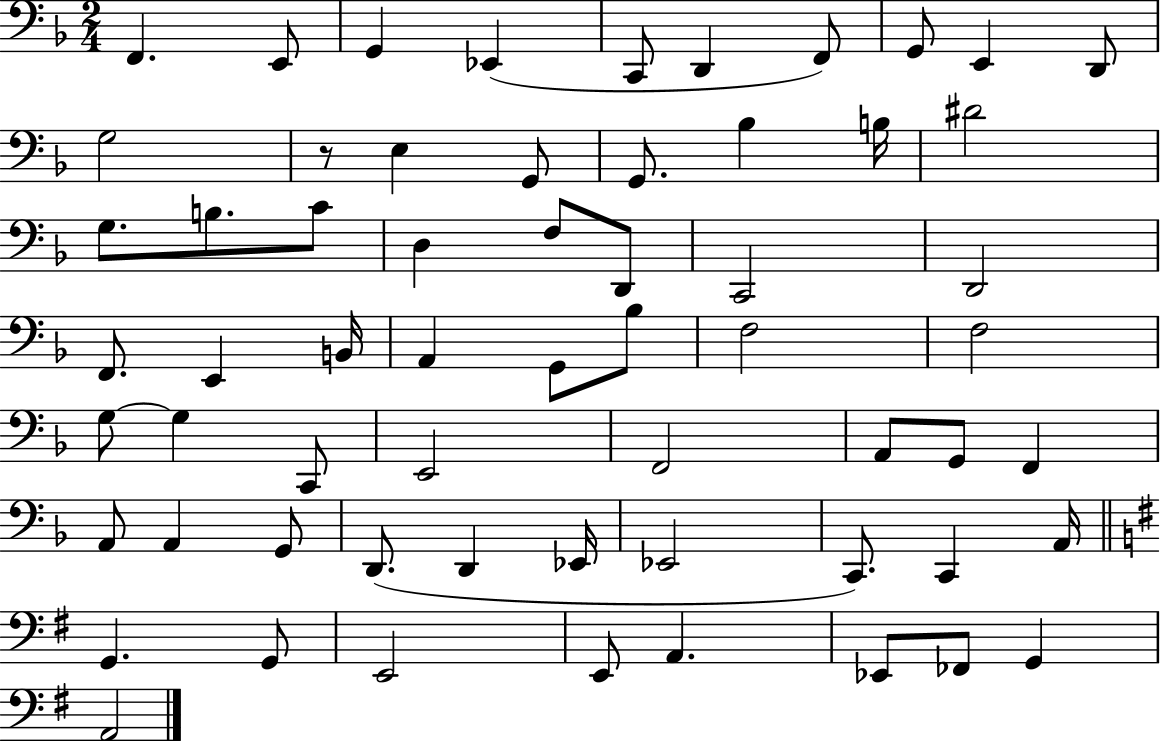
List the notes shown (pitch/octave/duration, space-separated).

F2/q. E2/e G2/q Eb2/q C2/e D2/q F2/e G2/e E2/q D2/e G3/h R/e E3/q G2/e G2/e. Bb3/q B3/s D#4/h G3/e. B3/e. C4/e D3/q F3/e D2/e C2/h D2/h F2/e. E2/q B2/s A2/q G2/e Bb3/e F3/h F3/h G3/e G3/q C2/e E2/h F2/h A2/e G2/e F2/q A2/e A2/q G2/e D2/e. D2/q Eb2/s Eb2/h C2/e. C2/q A2/s G2/q. G2/e E2/h E2/e A2/q. Eb2/e Fb2/e G2/q A2/h